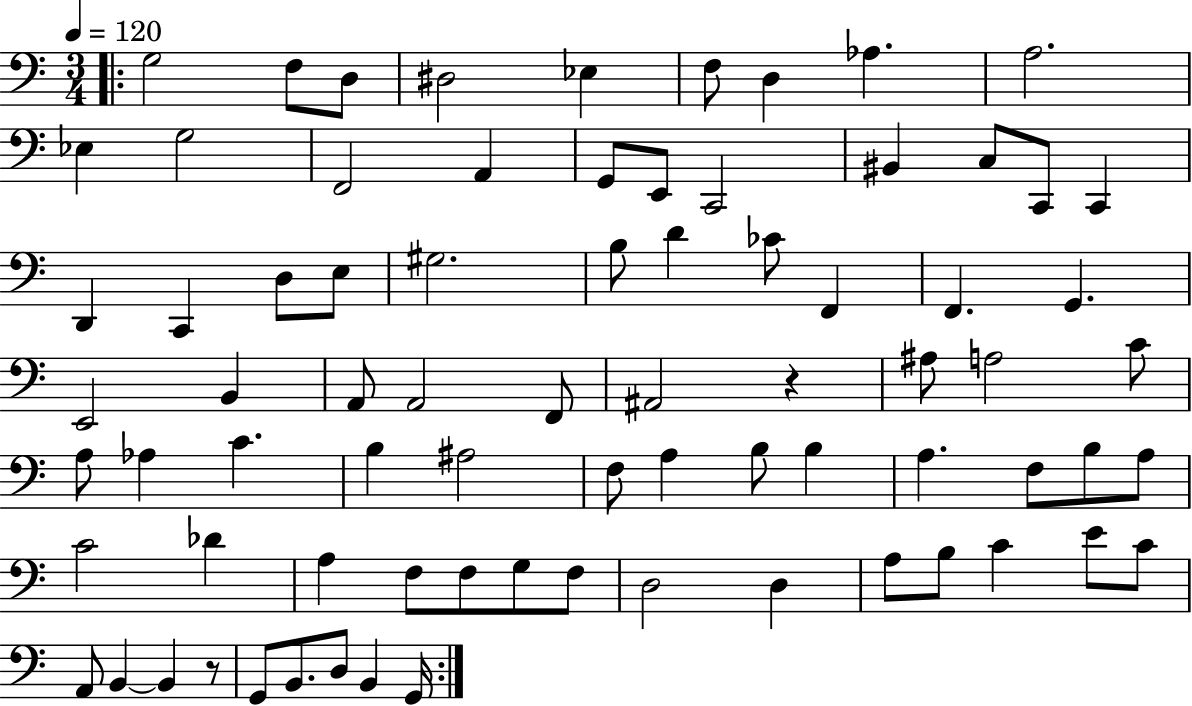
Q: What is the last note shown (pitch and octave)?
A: G2